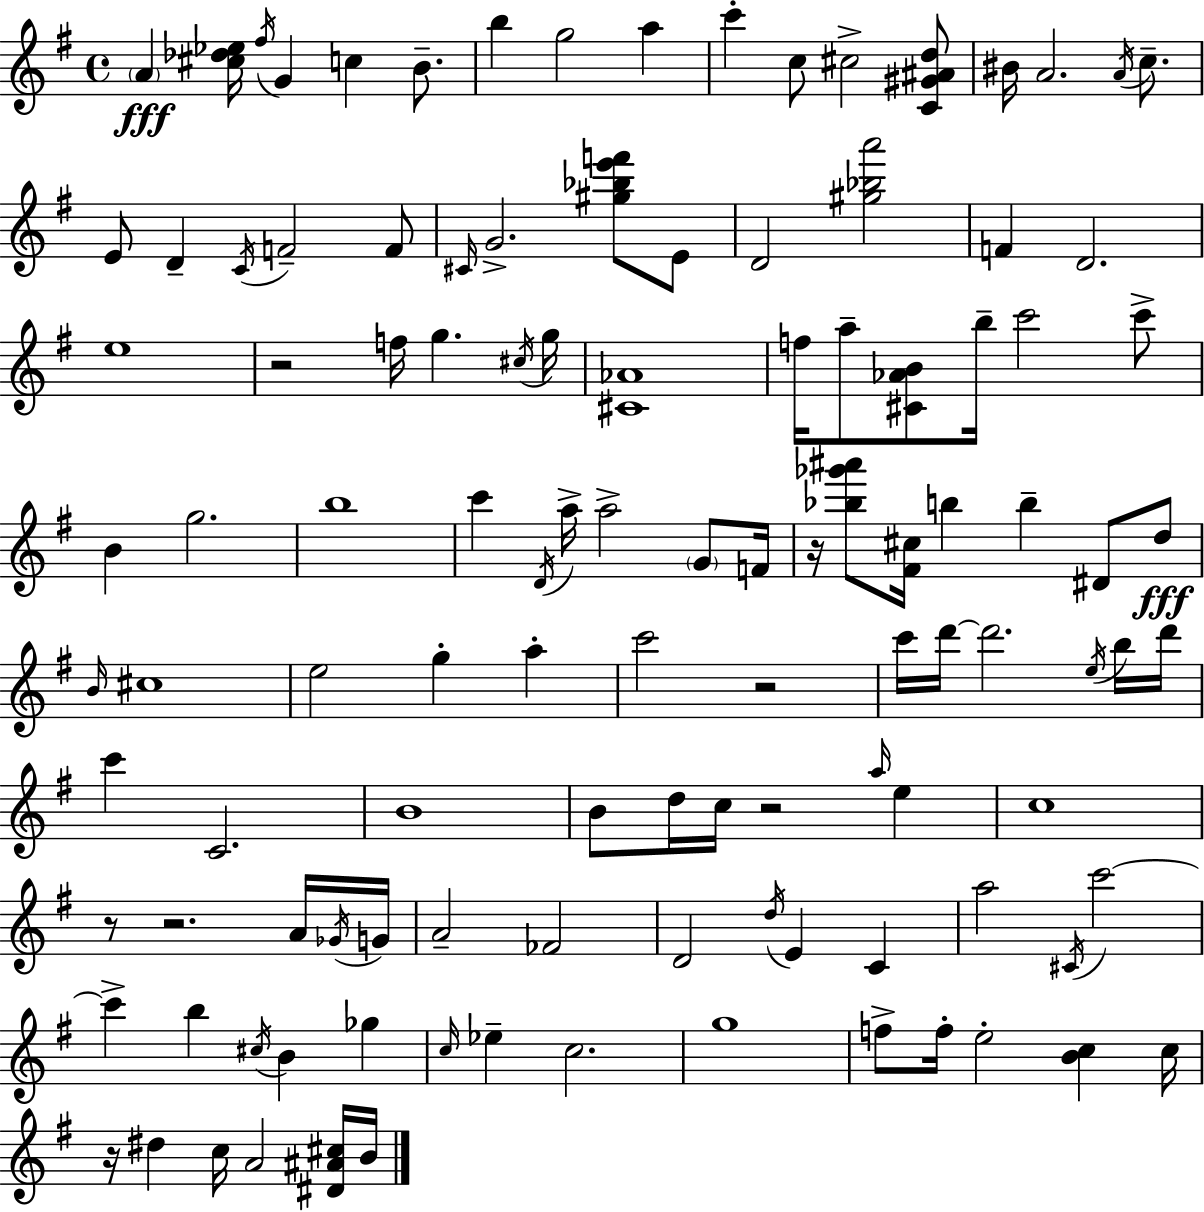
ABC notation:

X:1
T:
M:C
L:1/8
K:Em
!fff!A2 [^c_d_e]/2 {/f/2} G2 =c2 !tenuto!B3/2 | b2 g4 a2 | .c'2 c !accent!^c4 [=C^G^Ad] | ^B/2 A6 {/A/2} !tenuto!c3/2 |
E !tenuto!D2 {/C/2} !tenuto!=F4 =F | {^C/2} !accent!G6 [^g_be'=f'] E | D4 [^g_ba']4 | =F2 D6 |
e8 | z4 =f/2 g3 {/^c/2} g/2 | [^C_A]8 | =f/2 !tenuto!a [^C_AB] !tenuto!b/2 =c'4 !accent!=c' |
B2 g6 | b8 | c'2 {/D/2} !accent!a/2 !accent!a4 G =F/2 | z/2 [_b_g'^a'] [F^c]/2 =b2 !tenuto!=b2 ^D !fff!=d |
{B/2} ^c8 | e4 .g2 .a2 | c'4 z4 | c'/2 d'/2- d'6 {/e/2} b/2 d'/2 |
c'2 C6 | B8 | B d/2 c/2 z4 {a/2} e2 | c8 |
z z6 A/2 {/_G/2} =G/2 | !tenuto!A4 _F4 | D4 {/d/2} E2 C2 | a4 {/^C/2} =c'4- |
!accent!c'2 b2 {/^c/2} B2 _g2 | {c/2} !tenuto!_e2 c6 | g8 | !accent!=f .=f/2 .e4 [Bc]2 c/2 |
z/2 ^d2 c/2 A4 [^D^A^c]/2 B/2 |]